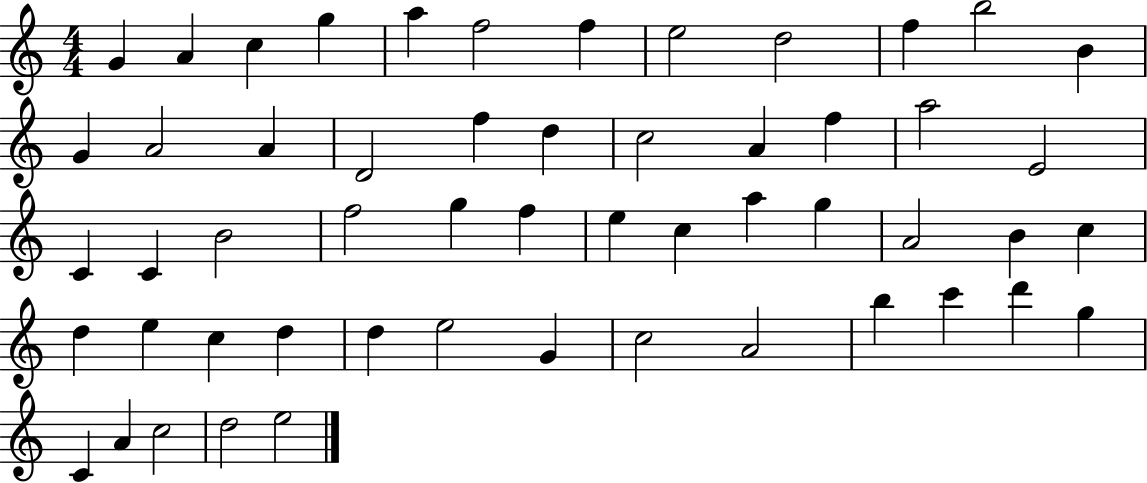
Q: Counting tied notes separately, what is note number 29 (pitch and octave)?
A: F5